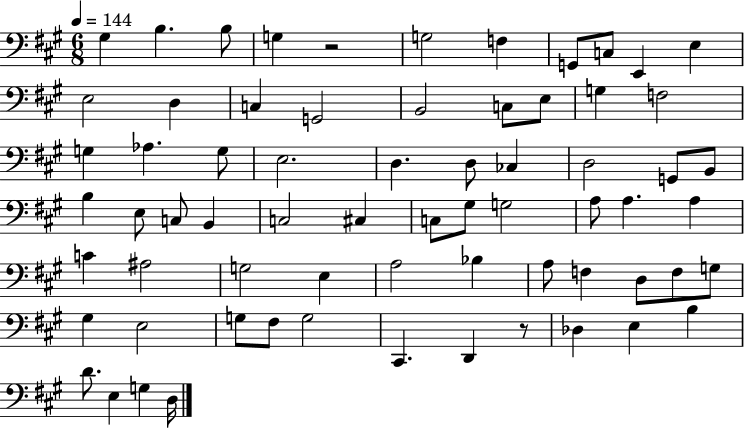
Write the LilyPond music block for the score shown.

{
  \clef bass
  \numericTimeSignature
  \time 6/8
  \key a \major
  \tempo 4 = 144
  gis4 b4. b8 | g4 r2 | g2 f4 | g,8 c8 e,4 e4 | \break e2 d4 | c4 g,2 | b,2 c8 e8 | g4 f2 | \break g4 aes4. g8 | e2. | d4. d8 ces4 | d2 g,8 b,8 | \break b4 e8 c8 b,4 | c2 cis4 | c8 gis8 g2 | a8 a4. a4 | \break c'4 ais2 | g2 e4 | a2 bes4 | a8 f4 d8 f8 g8 | \break gis4 e2 | g8 fis8 g2 | cis,4. d,4 r8 | des4 e4 b4 | \break d'8. e4 g4 d16 | \bar "|."
}